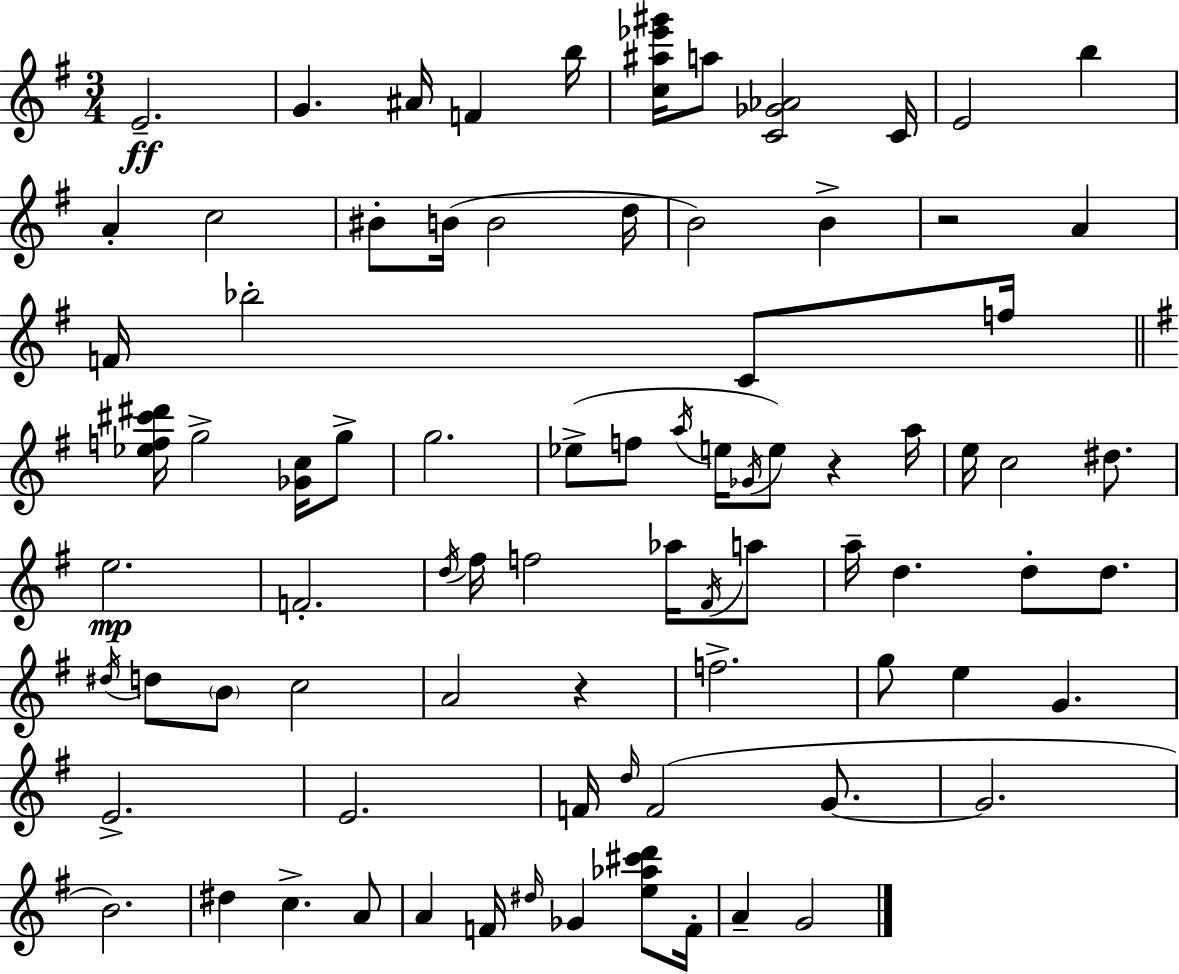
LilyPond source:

{
  \clef treble
  \numericTimeSignature
  \time 3/4
  \key e \minor
  e'2.--\ff | g'4. ais'16 f'4 b''16 | <c'' ais'' ees''' gis'''>16 a''8 <c' ges' aes'>2 c'16 | e'2 b''4 | \break a'4-. c''2 | bis'8-. b'16( b'2 d''16 | b'2) b'4-> | r2 a'4 | \break f'16 bes''2-. c'8 f''16 | \bar "||" \break \key g \major <ees'' f'' cis''' dis'''>16 g''2-> <ges' c''>16 g''8-> | g''2. | ees''8->( f''8 \acciaccatura { a''16 } e''16 \acciaccatura { ges'16 } e''8) r4 a''16 | e''16 c''2 dis''8. | \break e''2.\mp | f'2.-. | \acciaccatura { d''16 } fis''16 f''2 aes''16 \acciaccatura { fis'16 } a''8 | a''16-- d''4. d''8-. d''8. | \break \acciaccatura { dis''16 } d''8 \parenthesize b'8 c''2 | a'2 r4 | f''2.-> | g''8 e''4 g'4. | \break e'2.-> | e'2. | f'16 \grace { d''16 }( f'2 g'8.~ | g'2. | \break b'2.) | dis''4 c''4.-> a'8 | a'4 f'16 \grace { dis''16 } ges'4 <e'' aes'' cis''' d'''>8 f'16-. | a'4-- g'2 | \break \bar "|."
}